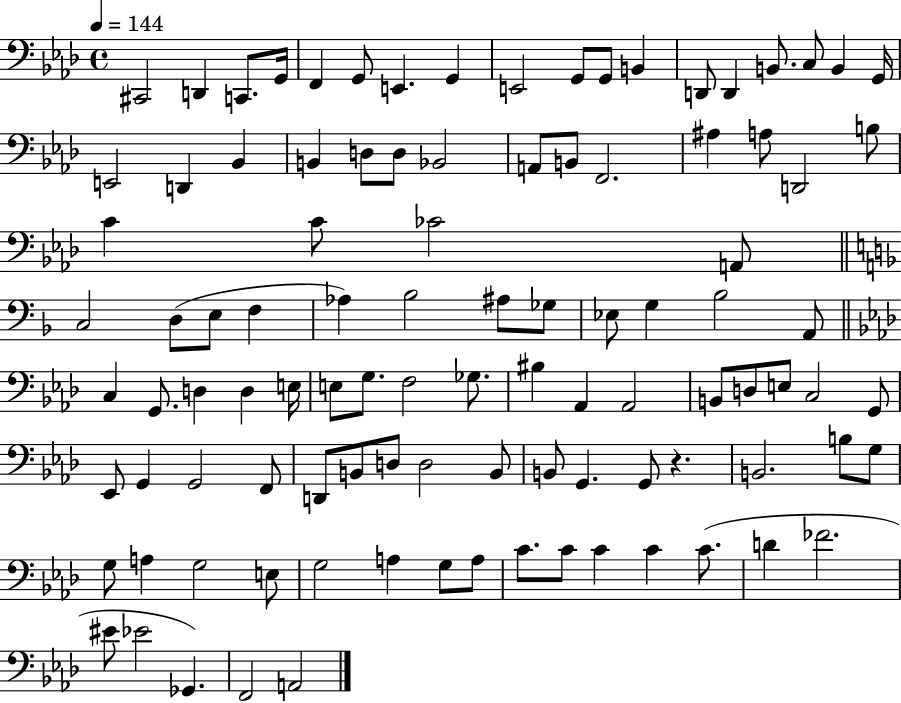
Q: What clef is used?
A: bass